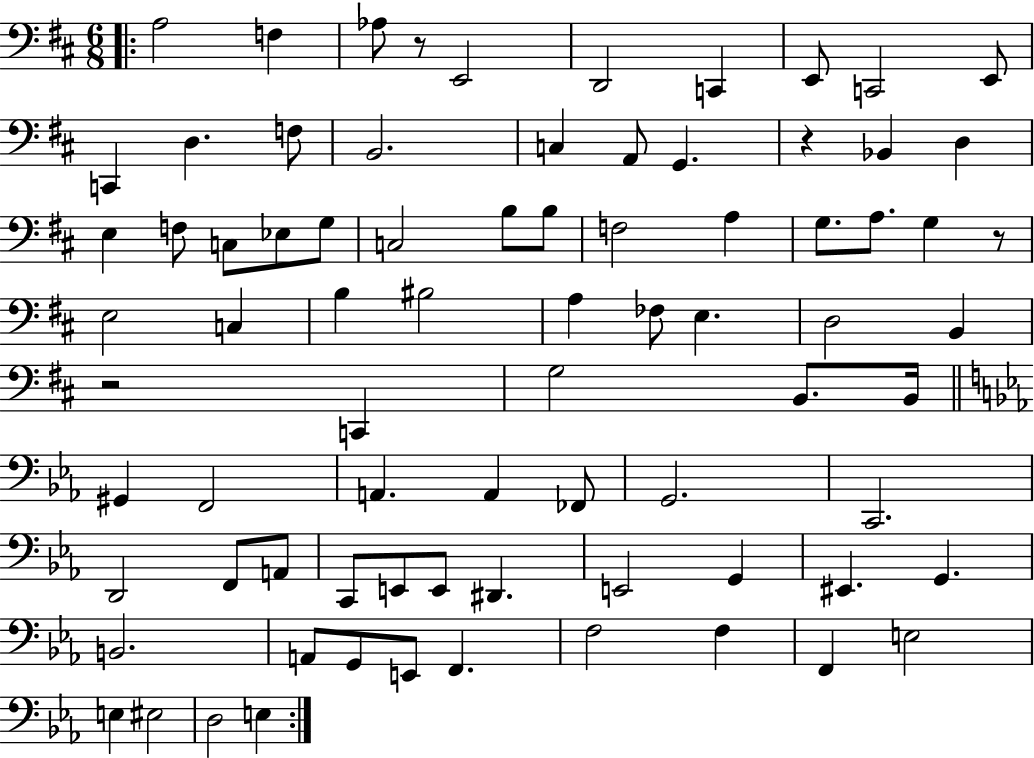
A3/h F3/q Ab3/e R/e E2/h D2/h C2/q E2/e C2/h E2/e C2/q D3/q. F3/e B2/h. C3/q A2/e G2/q. R/q Bb2/q D3/q E3/q F3/e C3/e Eb3/e G3/e C3/h B3/e B3/e F3/h A3/q G3/e. A3/e. G3/q R/e E3/h C3/q B3/q B#3/h A3/q Fb3/e E3/q. D3/h B2/q R/h C2/q G3/h B2/e. B2/s G#2/q F2/h A2/q. A2/q Fb2/e G2/h. C2/h. D2/h F2/e A2/e C2/e E2/e E2/e D#2/q. E2/h G2/q E#2/q. G2/q. B2/h. A2/e G2/e E2/e F2/q. F3/h F3/q F2/q E3/h E3/q E#3/h D3/h E3/q